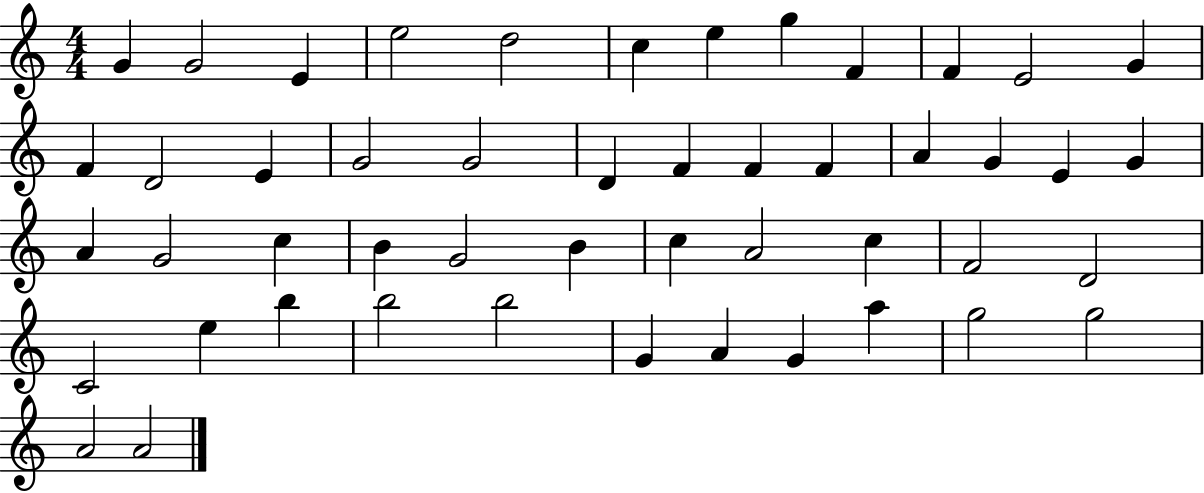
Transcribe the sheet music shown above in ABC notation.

X:1
T:
M:4/4
L:1/8
K:C
G2 G4 E2 | e4 d4 | c2 e2 g2 F2 | F2 E4 G2 |
F2 D4 E2 | G4 G4 | D2 F2 F2 F2 | A2 G2 E2 G2 |
A2 G4 c2 | B2 G4 B2 | c2 A4 c2 | F4 D4 |
C4 e2 b2 | b4 b4 | G2 A2 G2 a2 | g4 g4 |
A4 A4 |]